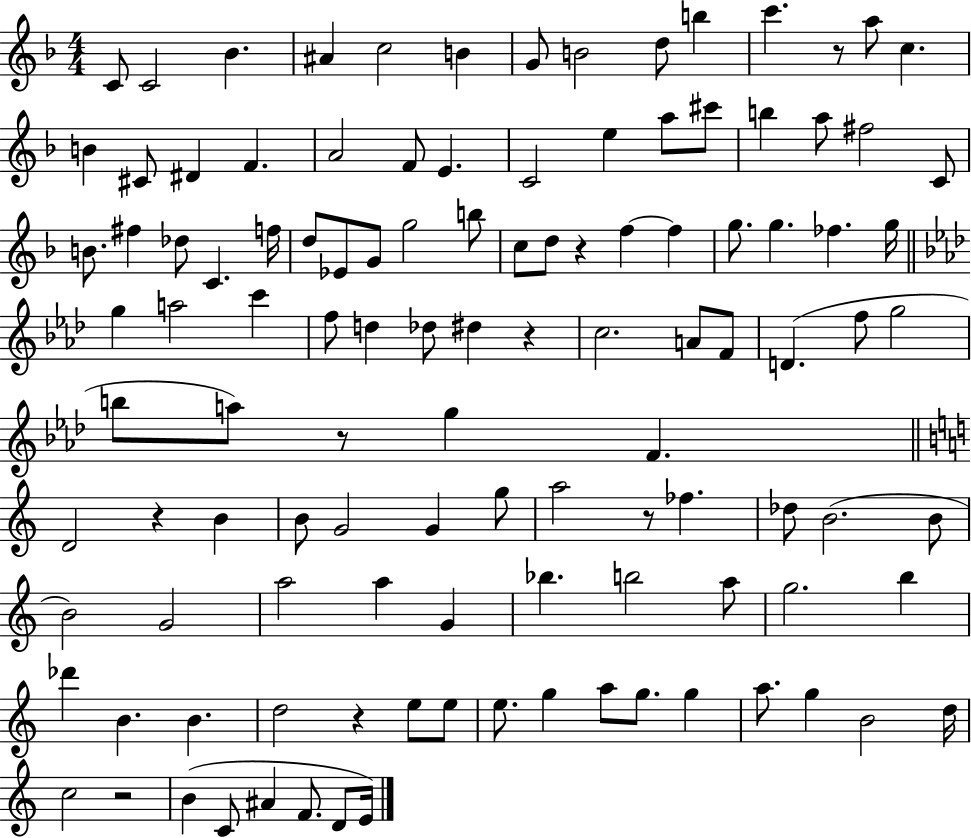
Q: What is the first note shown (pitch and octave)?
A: C4